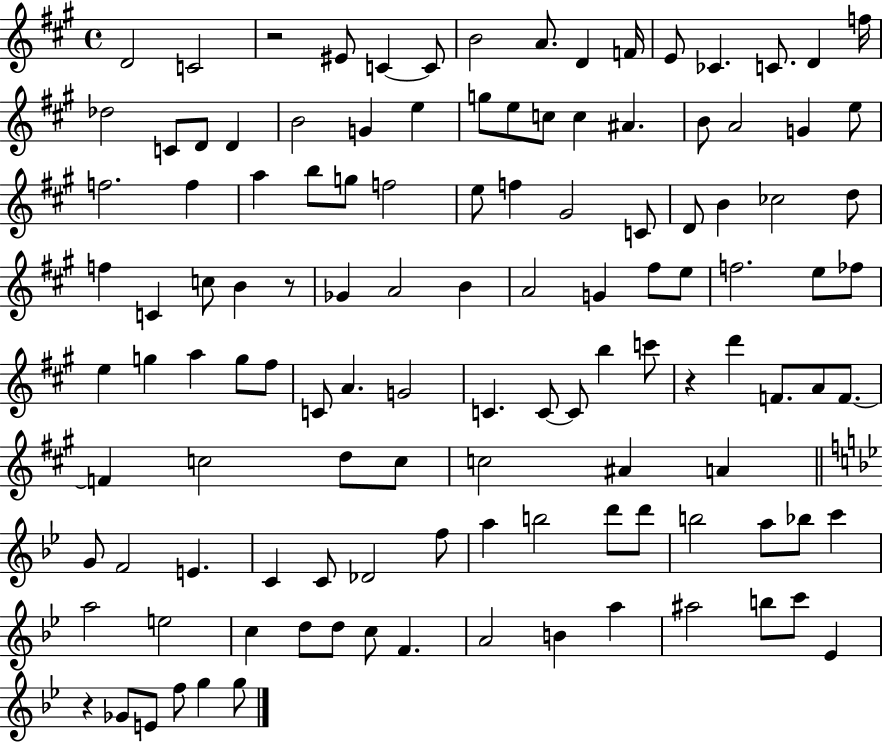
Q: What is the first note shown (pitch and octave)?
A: D4